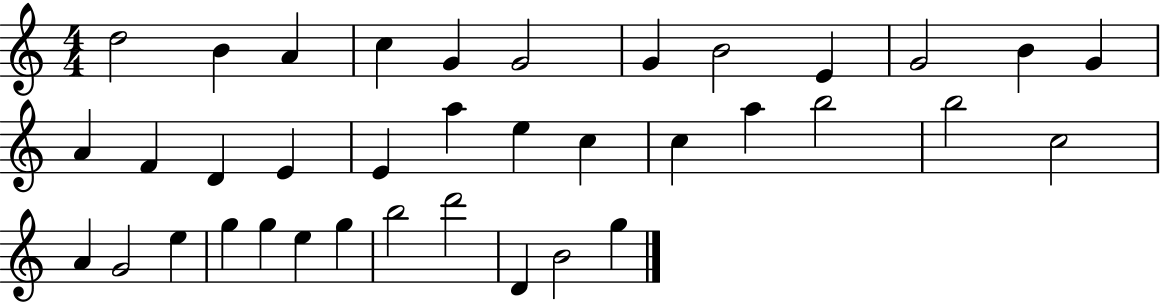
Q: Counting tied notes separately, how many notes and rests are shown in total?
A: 37